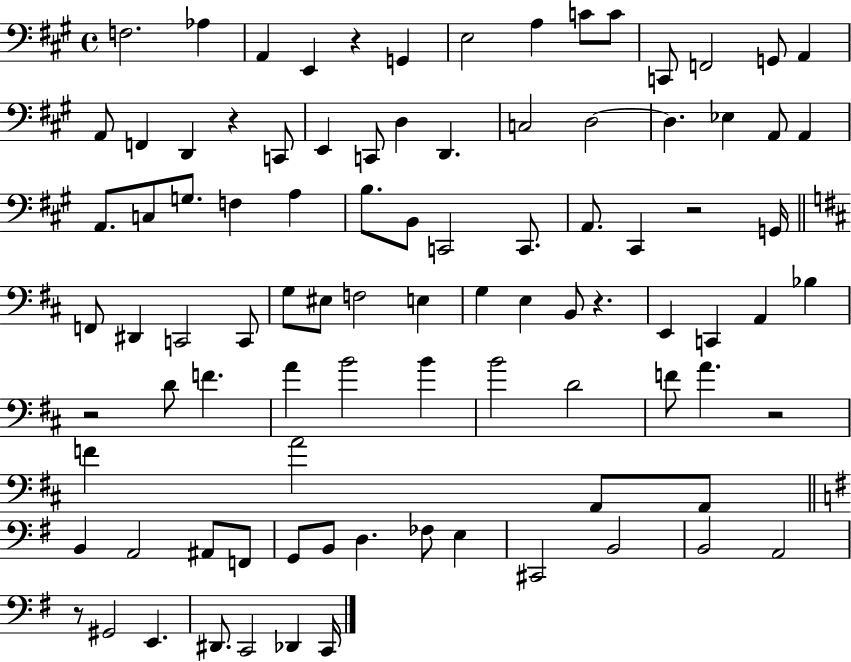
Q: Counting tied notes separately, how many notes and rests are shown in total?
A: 93